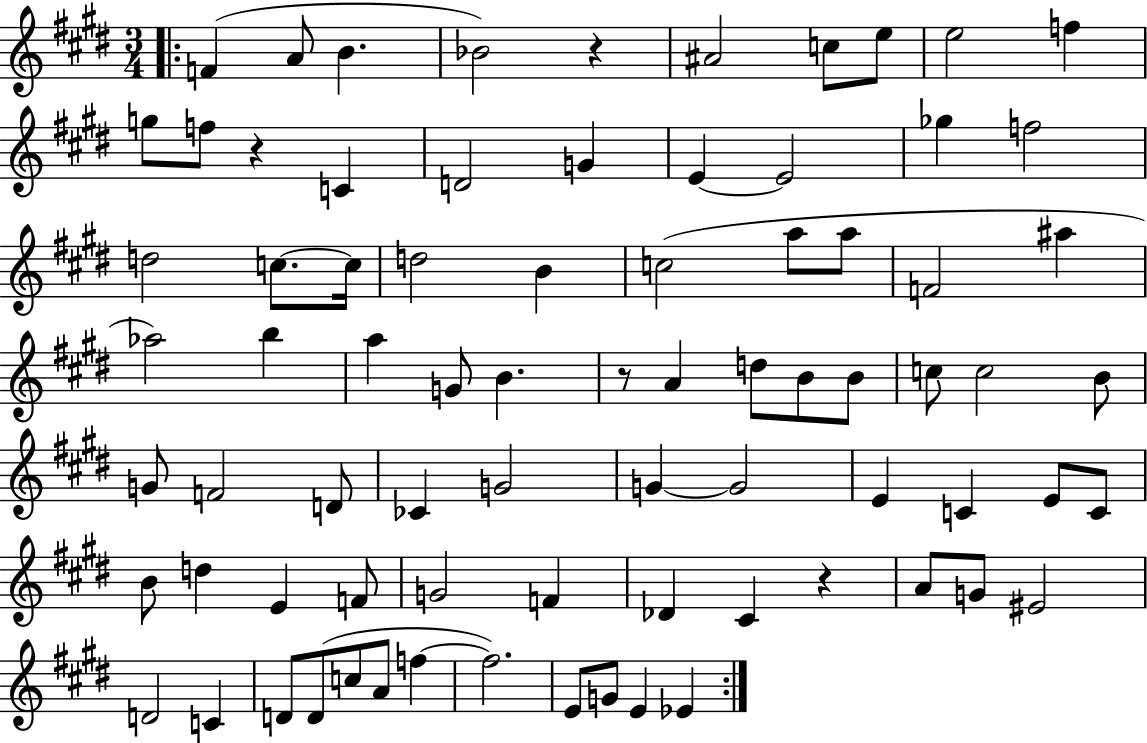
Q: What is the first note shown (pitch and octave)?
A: F4